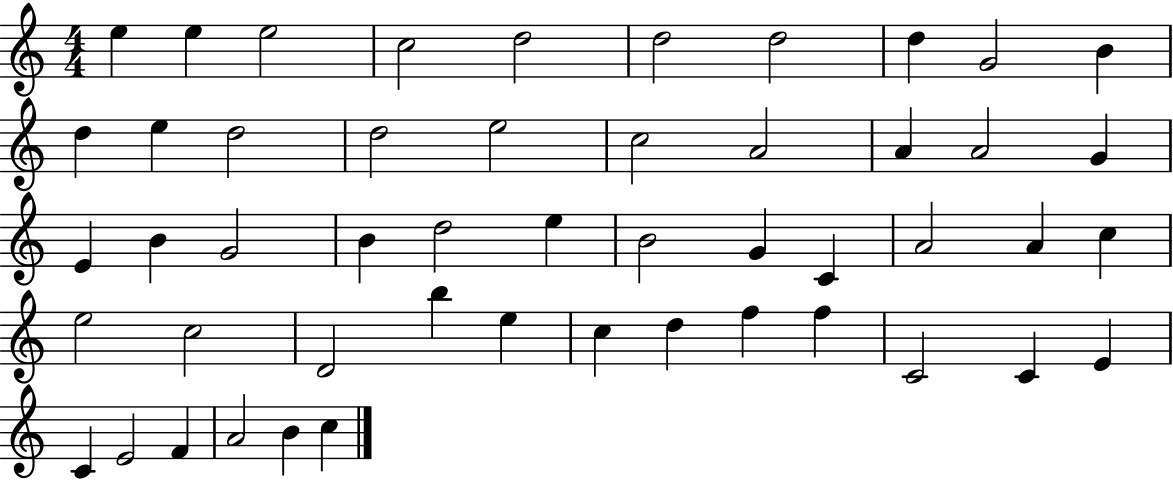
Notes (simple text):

E5/q E5/q E5/h C5/h D5/h D5/h D5/h D5/q G4/h B4/q D5/q E5/q D5/h D5/h E5/h C5/h A4/h A4/q A4/h G4/q E4/q B4/q G4/h B4/q D5/h E5/q B4/h G4/q C4/q A4/h A4/q C5/q E5/h C5/h D4/h B5/q E5/q C5/q D5/q F5/q F5/q C4/h C4/q E4/q C4/q E4/h F4/q A4/h B4/q C5/q